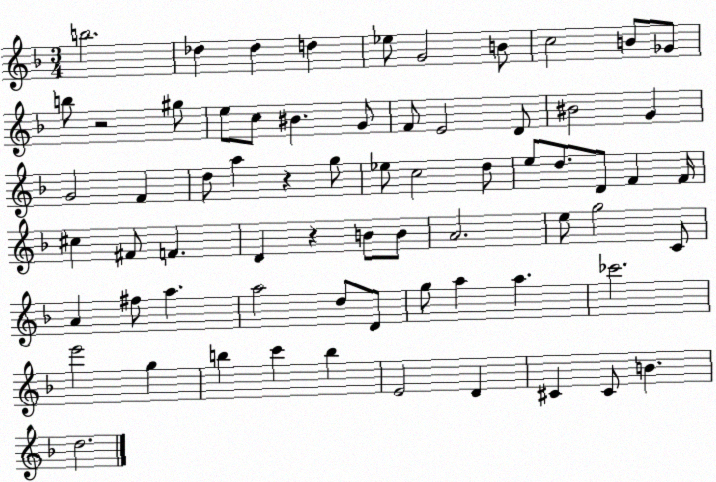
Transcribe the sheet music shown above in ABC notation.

X:1
T:
M:3/4
L:1/8
K:F
=b6 | _d2 _d2 =d2 | _e G4 =B | c4 =B _G |
=b z4 ^g | e c ^B3 G | F E4 D | ^B4 G2 |
G4 F2 | d a2 z2 g | _e c4 d | e d3/2 D F2 F/2 |
^c2 ^F =F3 | D2 z2 =B =B | A6 | e g4 C |
A2 ^f a3 | a4 d D | g a2 a3 | _c'6 |
e'4 g2 | =b2 c'2 =b2 | E4 D2 | ^C2 ^C =B3 |
d6 |]